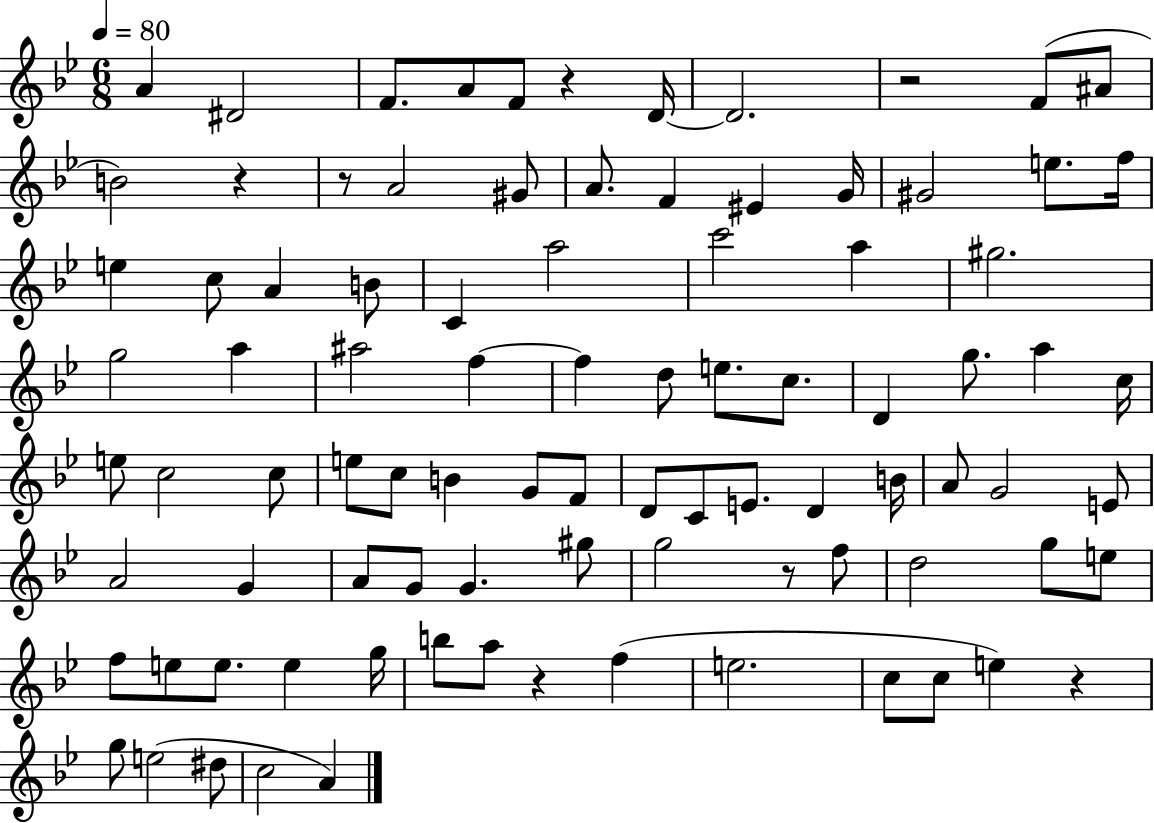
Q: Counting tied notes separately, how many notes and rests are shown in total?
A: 91